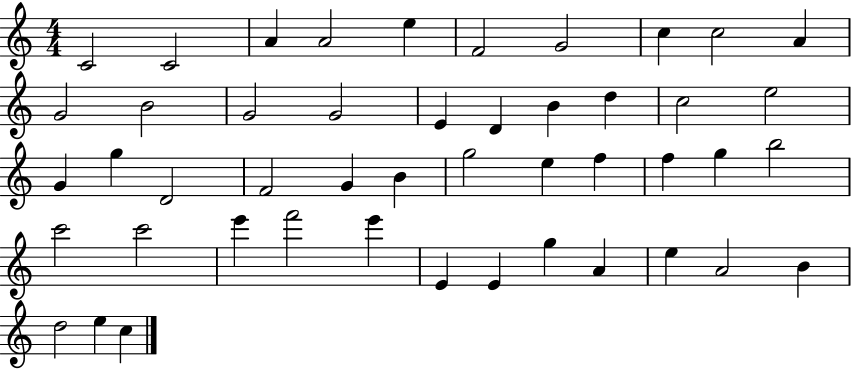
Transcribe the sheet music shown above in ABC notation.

X:1
T:
M:4/4
L:1/8
K:C
C4 C4 | A2 A4 e2 | F4 G4 | c2 c4 A2 |
G4 B4 | G4 G4 | E2 D2 B2 d2 | c4 e4 |
G2 g2 D4 | F4 G2 B2 | g4 e2 f2 | f2 g2 b4 |
c'4 c'4 | e'2 f'4 e'2 | E2 E2 g2 A2 | e2 A4 B2 |
d4 e2 c2 |]